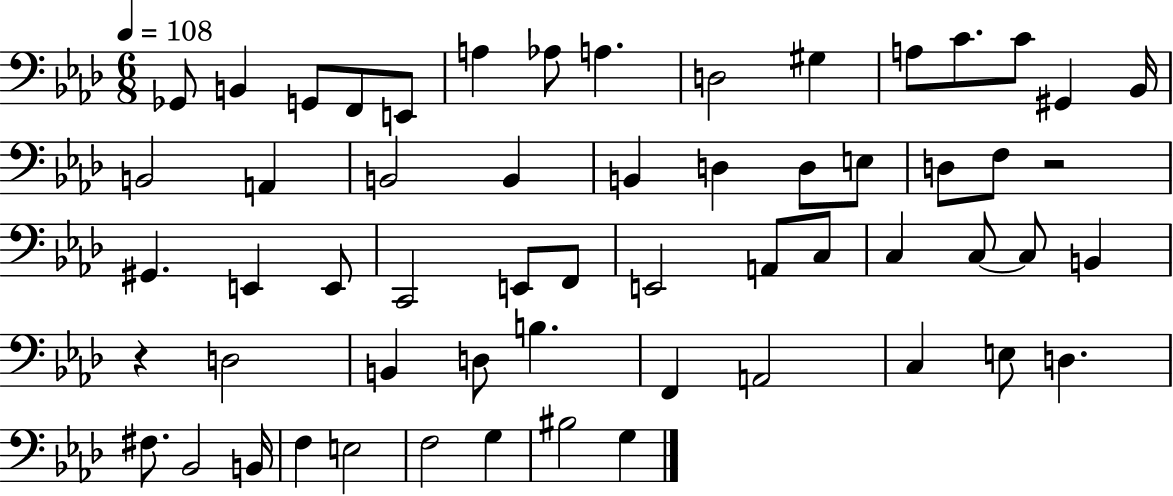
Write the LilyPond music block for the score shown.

{
  \clef bass
  \numericTimeSignature
  \time 6/8
  \key aes \major
  \tempo 4 = 108
  ges,8 b,4 g,8 f,8 e,8 | a4 aes8 a4. | d2 gis4 | a8 c'8. c'8 gis,4 bes,16 | \break b,2 a,4 | b,2 b,4 | b,4 d4 d8 e8 | d8 f8 r2 | \break gis,4. e,4 e,8 | c,2 e,8 f,8 | e,2 a,8 c8 | c4 c8~ c8 b,4 | \break r4 d2 | b,4 d8 b4. | f,4 a,2 | c4 e8 d4. | \break fis8. bes,2 b,16 | f4 e2 | f2 g4 | bis2 g4 | \break \bar "|."
}